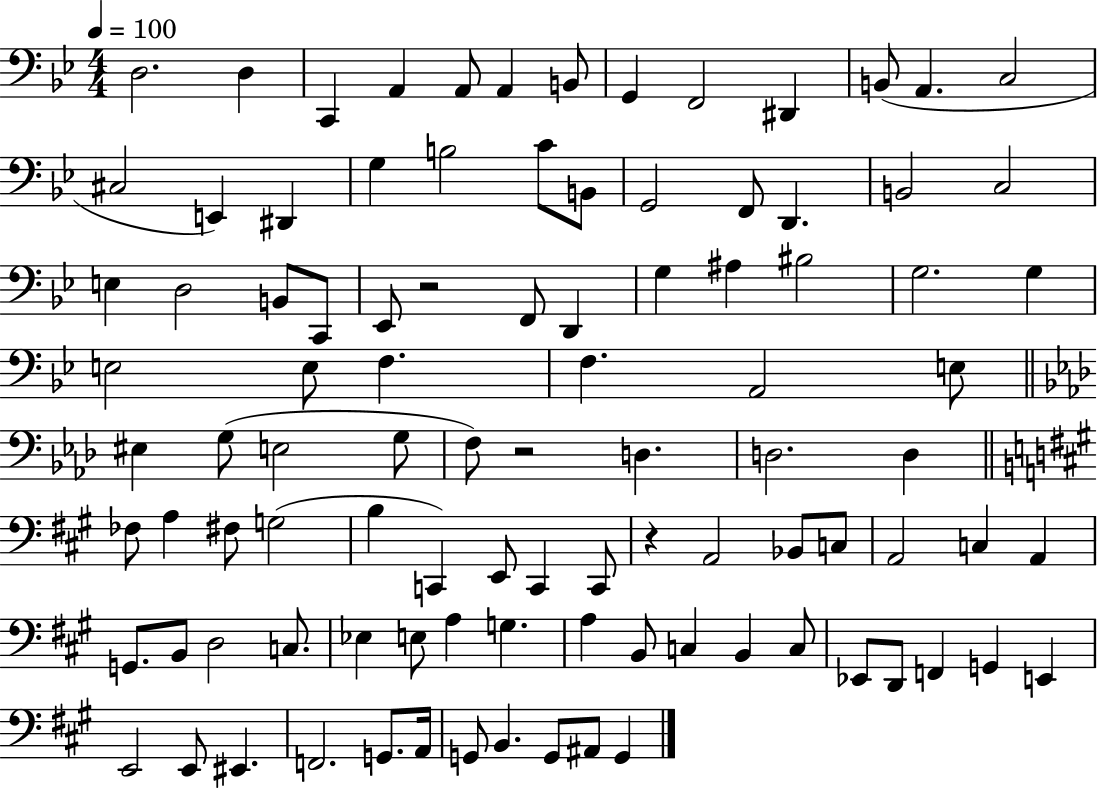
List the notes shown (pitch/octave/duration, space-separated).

D3/h. D3/q C2/q A2/q A2/e A2/q B2/e G2/q F2/h D#2/q B2/e A2/q. C3/h C#3/h E2/q D#2/q G3/q B3/h C4/e B2/e G2/h F2/e D2/q. B2/h C3/h E3/q D3/h B2/e C2/e Eb2/e R/h F2/e D2/q G3/q A#3/q B#3/h G3/h. G3/q E3/h E3/e F3/q. F3/q. A2/h E3/e E#3/q G3/e E3/h G3/e F3/e R/h D3/q. D3/h. D3/q Fb3/e A3/q F#3/e G3/h B3/q C2/q E2/e C2/q C2/e R/q A2/h Bb2/e C3/e A2/h C3/q A2/q G2/e. B2/e D3/h C3/e. Eb3/q E3/e A3/q G3/q. A3/q B2/e C3/q B2/q C3/e Eb2/e D2/e F2/q G2/q E2/q E2/h E2/e E#2/q. F2/h. G2/e. A2/s G2/e B2/q. G2/e A#2/e G2/q